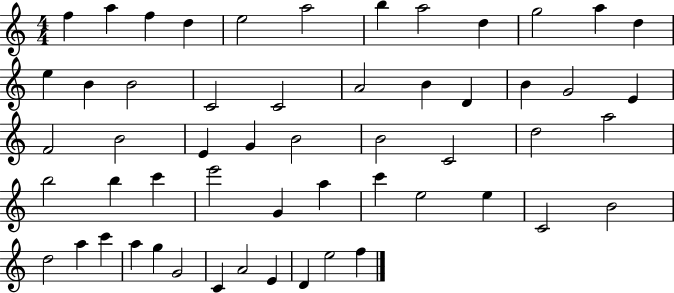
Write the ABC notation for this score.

X:1
T:
M:4/4
L:1/8
K:C
f2 a2 f2 d2 | e4 a4 | b2 a4 d2 | g4 a2 d2 |
e2 B2 B4 | C4 C4 | A4 B2 D2 | B2 G4 E2 |
F4 B4 | E2 G2 B4 | B4 C4 | d4 a4 |
b4 b2 c'2 | e'4 G2 a2 | c'2 e4 e2 | C4 B4 |
d4 a2 c'2 | a2 g2 G4 | C2 A4 E2 | D2 e4 f2 |]